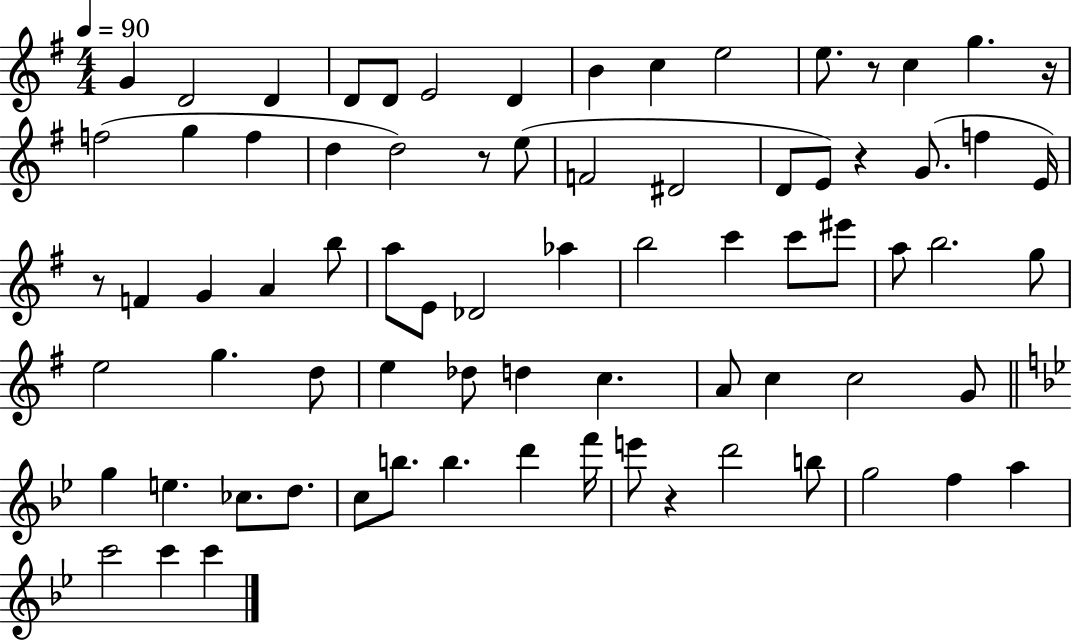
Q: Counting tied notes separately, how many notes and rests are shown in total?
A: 76